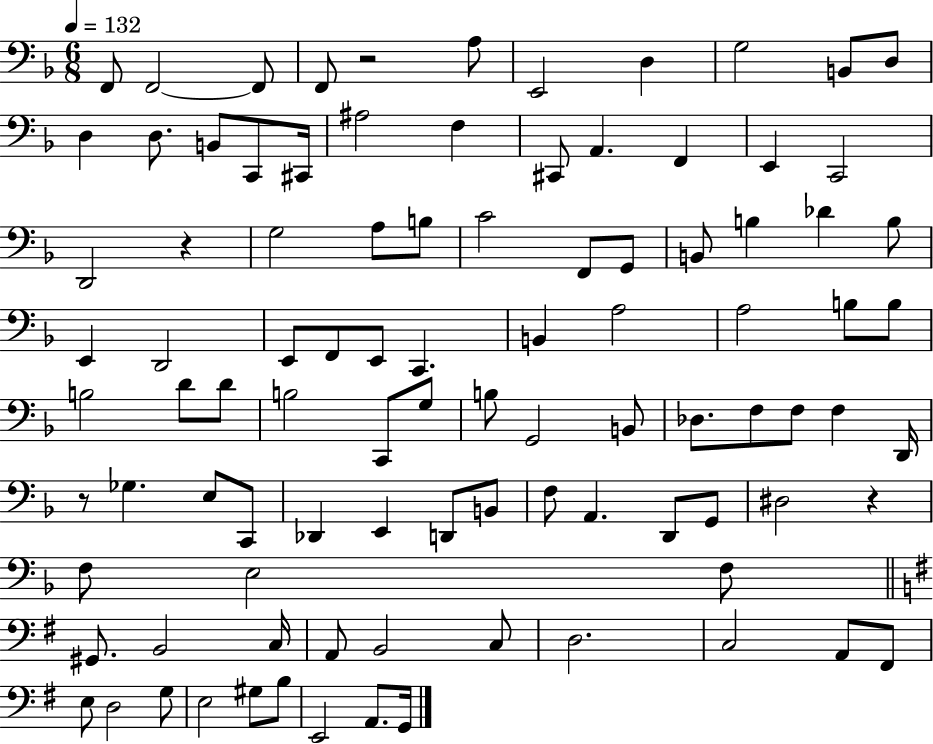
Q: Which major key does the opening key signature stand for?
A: F major